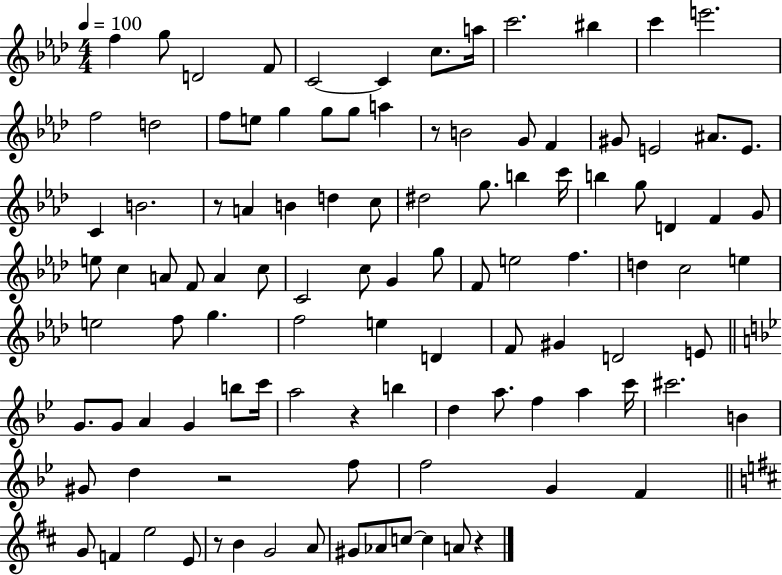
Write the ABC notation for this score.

X:1
T:
M:4/4
L:1/8
Q:1/4=100
K:Ab
f2 g =D4 F | C4- C2 c3/2 =a/2 | c'6 ^b2 | c'2 =e'6 |
f4 =d4 | f =e g2 g g =a2 | z =B4 G F2 | ^G =E4 ^A3/2 =E3/2 |
C2 =B6 | z =A2 =B2 =d2 c | ^d4 g3/2 =b2 c'/2 | =b2 g =D2 F2 G |
=e c2 =A F =A2 c | C4 c G2 g | F =e4 f3 | =d2 c4 =e2 |
=e4 f g3 | f4 =e2 =D2 | F ^G2 =D4 =E ||
K:Gm
G3/2 G A2 G2 =b c'/2 | a4 z2 =b2 | d2 a3/2 f2 a2 c'/2 | ^c'6 =B2 |
^G d2 z4 f | f4 G2 F2 ||
K:D
G =F2 e4 E | z B2 G4 A | ^G _A =c- =c2 =A z2 |]